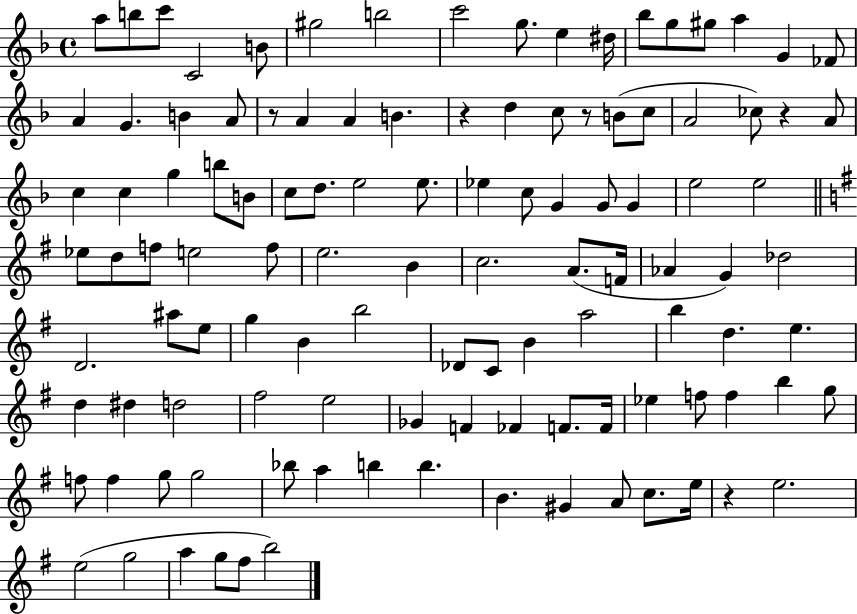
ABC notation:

X:1
T:
M:C
L:1/8
K:F
a =b c' C4 =B | ^g4 =b4 | c'4 g3/2 e2 ^d/2 | b g ^g a2 =G2 _F |
A2 G3 =B2 A | z A2 A2 =B3 | z2 d2 c z (=B c | A4 _c) z2 A |
c2 c2 g2 =b =B | c d3/2 e4 e3/2 | _e2 c G2 G G2 | e4 e4 ||
K:G
_e d =f =e4 =f | e6 B2 | c6 (A3/2 =F/2 | _A2 G2) _d4 |
D6 ^a e | g2 B2 b4 | _D C B2 a4 | b2 d3 e3 |
d2 ^d2 =d4 | f4 e4 | _G2 =F2 _F2 =F3/2 =F/2 | _e2 =f =f2 b2 g |
=f =f2 g g4 | _b a2 =b2 =b3 | B3 ^G2 A c3/2 e/2 | z2 e6 |
(e4 g4 | a2 g f b4) |]